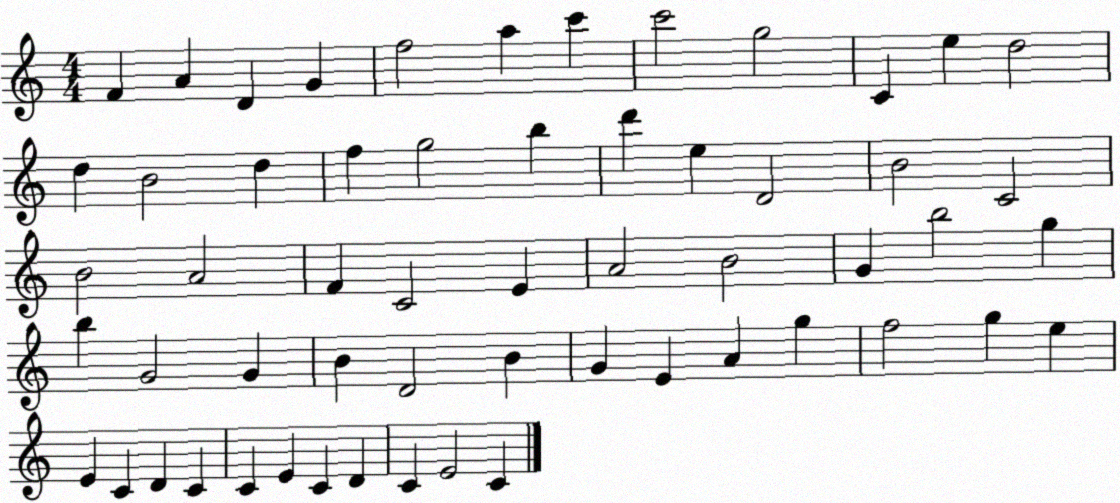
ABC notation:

X:1
T:
M:4/4
L:1/8
K:C
F2 A2 D2 G2 | f4 a2 c'2 | c'4 g4 | C2 e2 d4 |
d2 B4 d2 | f2 g4 b2 | d'2 e2 D4 | B4 C4 |
B4 A4 | F2 C4 E2 | A4 B4 | G2 b4 g2 |
b2 G4 G2 | B2 D4 B2 | G2 E2 A2 g2 | f4 g2 e2 |
E2 C2 D2 C2 | C2 E2 C2 D2 | C2 E4 C2 |]